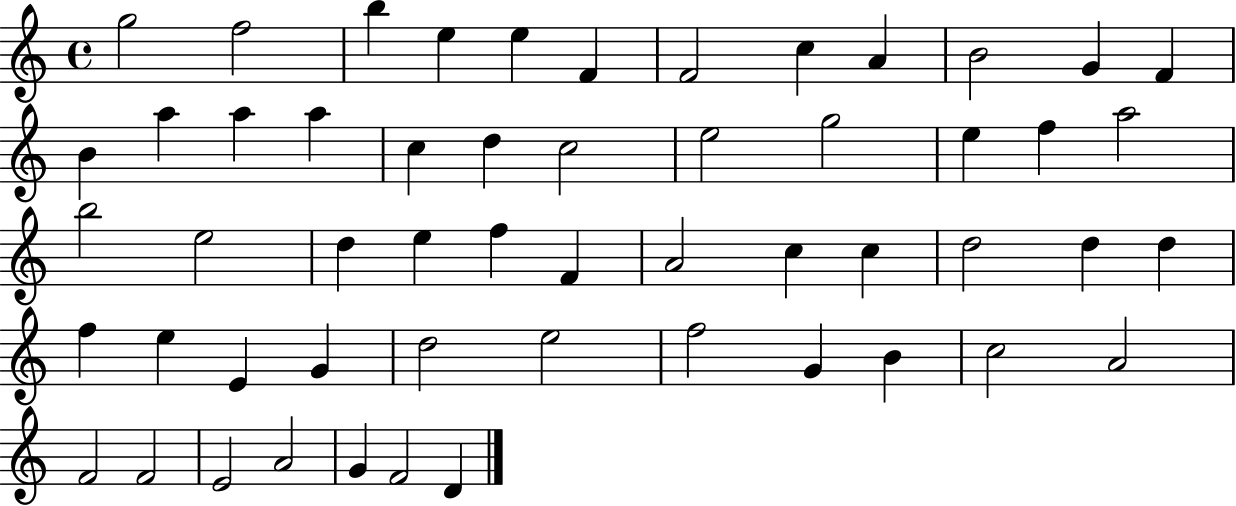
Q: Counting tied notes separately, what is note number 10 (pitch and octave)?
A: B4